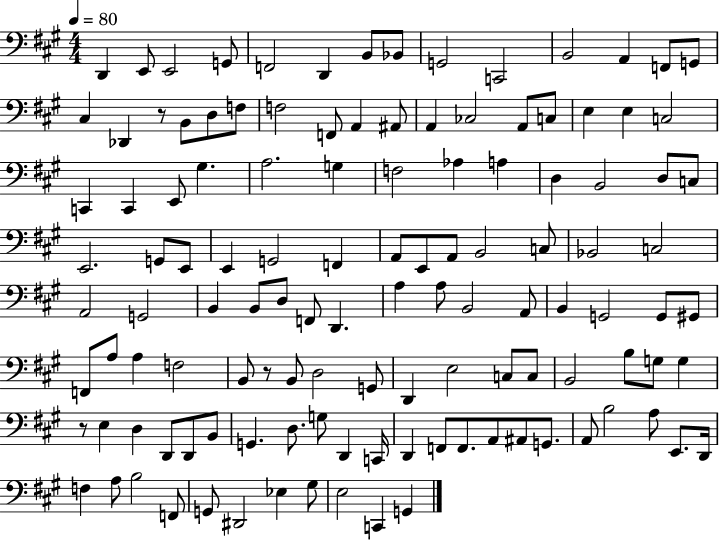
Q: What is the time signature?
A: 4/4